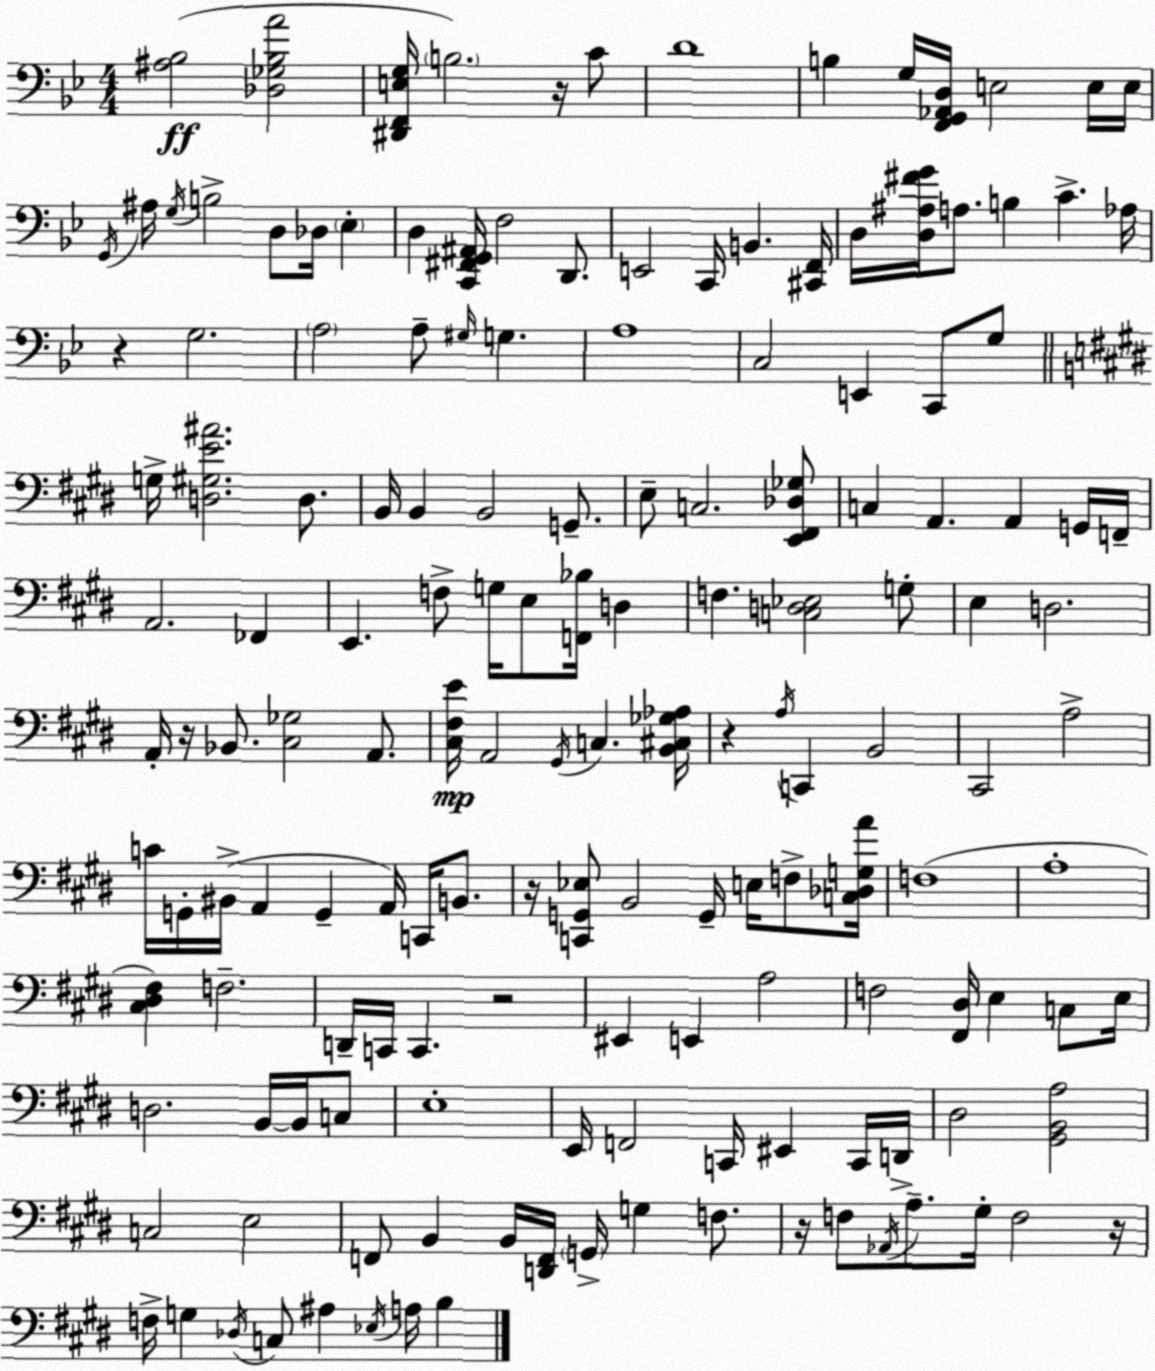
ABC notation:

X:1
T:
M:4/4
L:1/8
K:Bb clef=bass
(!ff![^A,B,]4 [_D,_G,B,=A]4 | [^D,,F,,=E,G,]/2 =B,6) z/2 C | D8 | =B,2 G,/2 [F,,G,,_A,,D,]/2 =E,4 =E,/2 =E,/2 |
{/G,,/2} ^A,/2 {/G,/2} !accent!=B,4 D, _D,/2 .E,2 | D,2 [C,,^F,,G,,^A,,]/2 =F,4 D,,3/2 | =E,,4 C,,/2 =B,,3 [^C,,F,,]/2 | D,/2 [D,^A,^FG]/2 =A,3/2 =B,2 !accent!C3 _A,/2 |
z2 G,6 | A,4 !tenuto!A, {^G,/2} =G,3 | A,8 | C,4 =E,,2 C,, G, ||
K:E clef=bass
!accent!=G,/2 [=D,^G,E^A]6 =D,3/2 | B,,/2 B,,2 B,,4 !tenuto!=G,,3/2 | !tenuto!E, =C,6 [E,,F,,_D,_G,] | =C,2 A,,3 A,,2 =G,,/2 !tenuto!=F,,/2 |
A,,6 _F,,2 | E,,3 !accent!=F, =G,/2 E, [=F,,_B,]/2 =D,2 | =F,3 [=C,=D,_E,]4 .=G, | E,2 =D,6 |
.A,,/2 z/2 _B,,3/2 [C,_G,]4 A,,3/2 | !mp![C,F,E]/2 A,,4 {/G,,/2} =C,3 [B,,^C,_G,_A,]/2 | z2 {/A,/2} =C,,2 B,,4 | C,,4 !accent!A,4 |
=C/2 .=G,,/2 (!accent!^B,,/2 A,,2 !tenuto!=G,,2 A,,/2) =C,,/2 =B,,3/2 | z/2 [=C,,=G,,_E,] B,,4 !tenuto!=G,,/2 =E,/2 !accent!=F, [=C,_D,=G,A]/2 | (=F,8 | .A,8 |
[C,D,F,]2) !tenuto!=F,6 | !tenuto!=D,,/2 =C,,/2 =C,,3 z4 | ^E,,2 =E,,2 A,4 | =F,4 [^F,,D,]/2 E,2 =C, E,/2 |
=D,6 B,,/2- B,,/2 =C, | .E,8 | E,,/2 =F,,4 =C,,/2 ^E,,2 =C,,/2 !accent!=D,,/2 | D,4 [G,,B,,A,]4 |
=C,4 E,4 | =F,, B,,2 B,,/2 [=D,,=F,,]/2 !accent!=G,,/2 =G,2 =F,3/2 | z/2 =F, {/_A,,/2} !tenuto!=A,3/2 .G,/2 =F,4 z/2 | !accent!=F,/2 =G,2 {/_D,/2} =C, ^A,2 {/_E,/2} =A,/2 B,2 |]